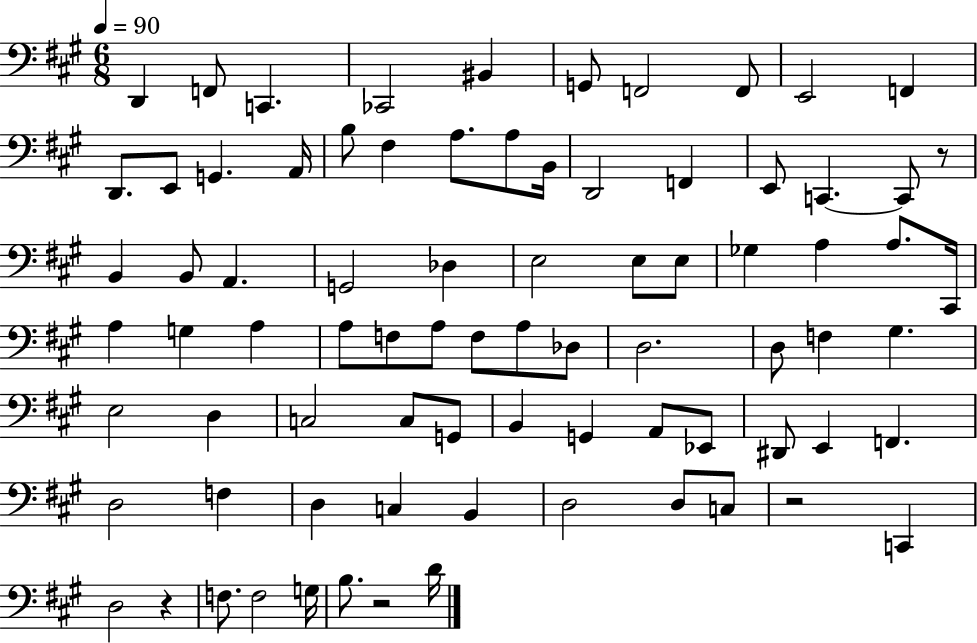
X:1
T:
M:6/8
L:1/8
Q:1/4=90
K:A clef=bass
D,,2 =F,, =C,,3 | _C,,4 ^B,,2 | =G,, =F,,4 =F,, | E,,4 =F,,2 |
D,,3/2 E,, =G,,3 A,,/2 | B, F,2 A,3/2 A, B,,/2 | D,,4 =F,,2 | E,, =C,,3- =C,, z |
B,,2 B,, A,,3 | =G,,4 _D,2 | E,4 E, E, | _G,2 A,2 A,3/2 C,,/2 |
A,2 =G,2 A,2 | A, =F, A, =F, A, _D, | D,6 | D, =F,2 G,3 |
E,4 D,2 | =C,4 =C, =G,, | B,,2 =G,,2 A,, _E,, | ^D,, E,,2 =F,,3 |
D,4 =F,2 | D,2 =C,2 B,,2 | D,4 D, =C, | z4 =C,,2 |
D,4 z2 | =F,3/2 =F,4 =G,/2 | B,3/2 z4 D/2 |]